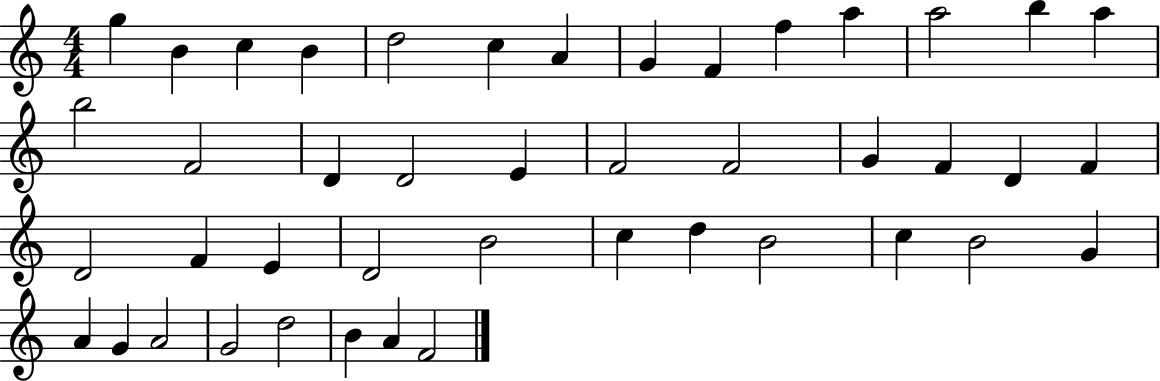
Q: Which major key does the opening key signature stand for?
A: C major